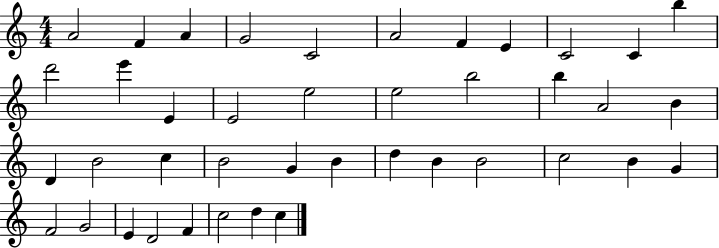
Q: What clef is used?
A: treble